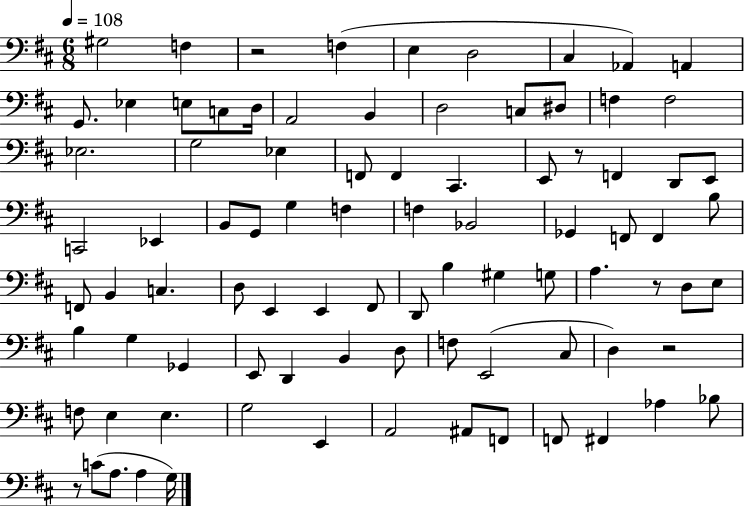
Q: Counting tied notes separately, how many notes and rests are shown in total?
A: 88